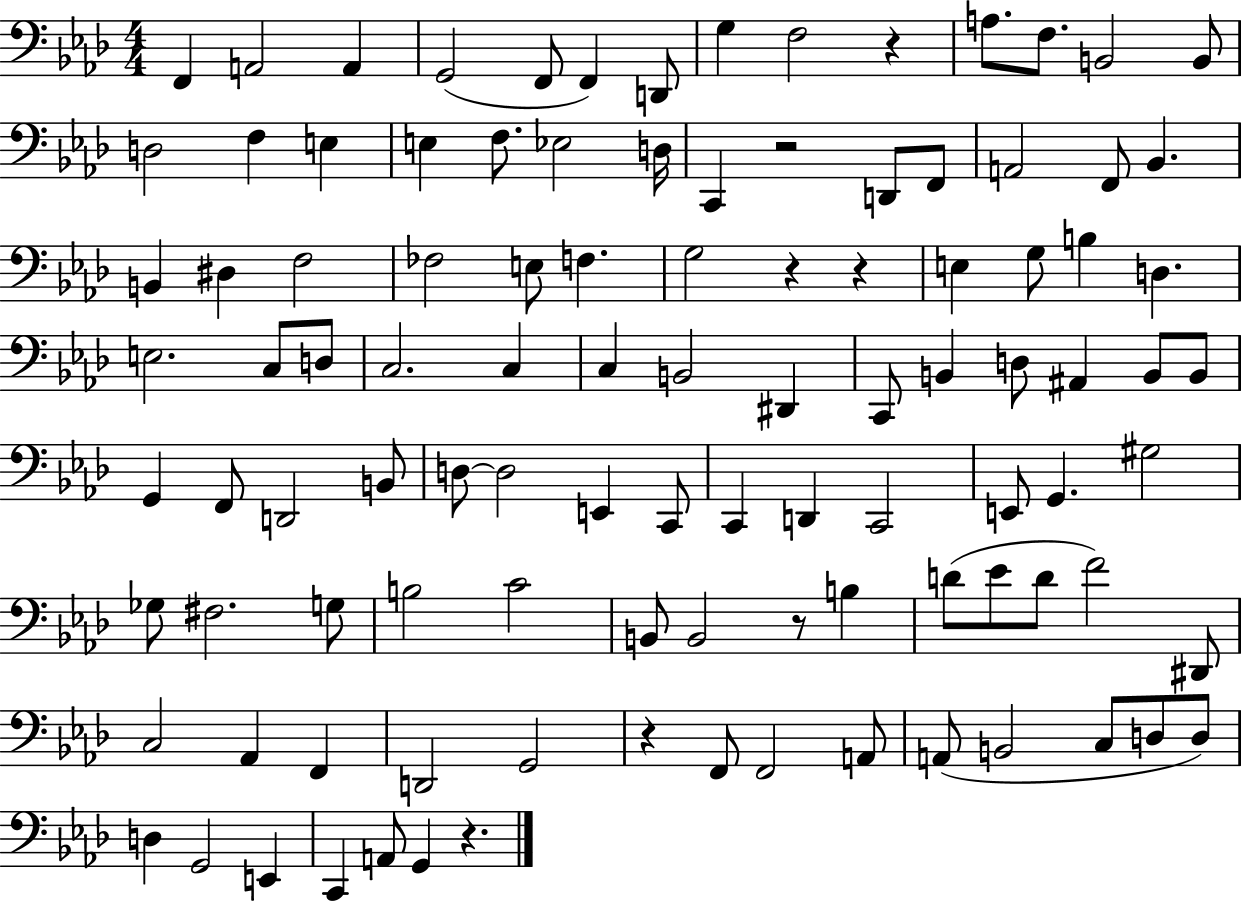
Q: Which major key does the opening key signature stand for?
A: Ab major